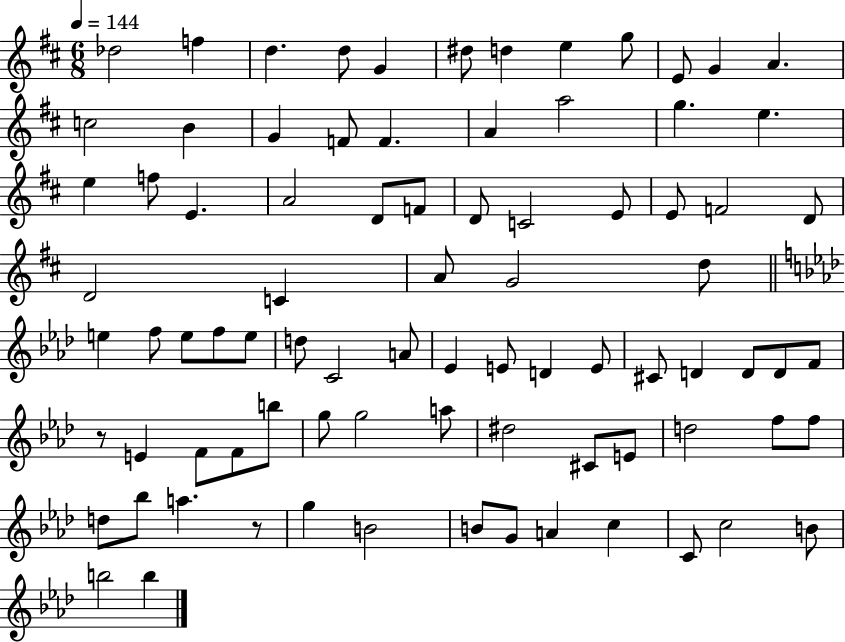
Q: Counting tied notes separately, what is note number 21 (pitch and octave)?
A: E5